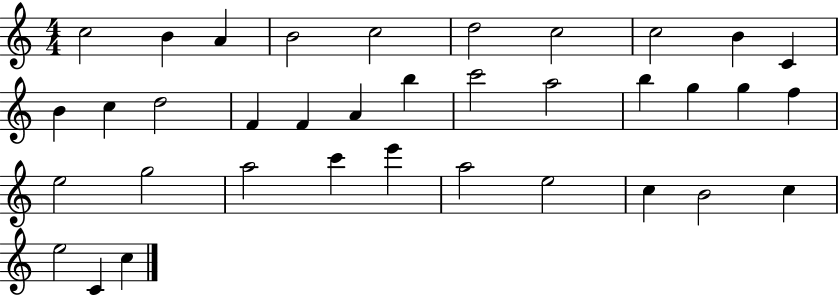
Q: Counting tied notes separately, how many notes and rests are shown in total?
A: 36